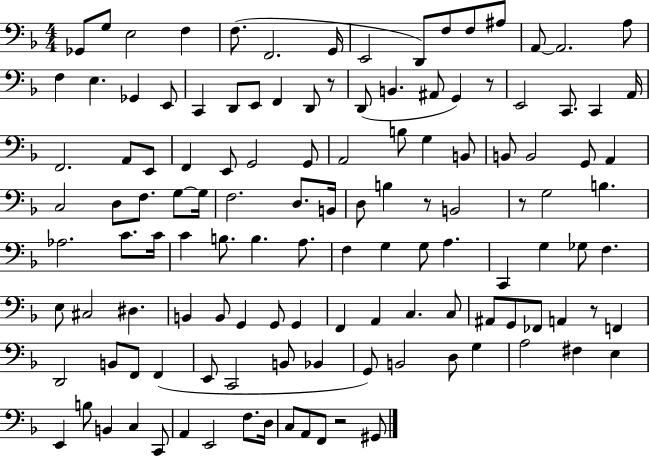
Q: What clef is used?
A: bass